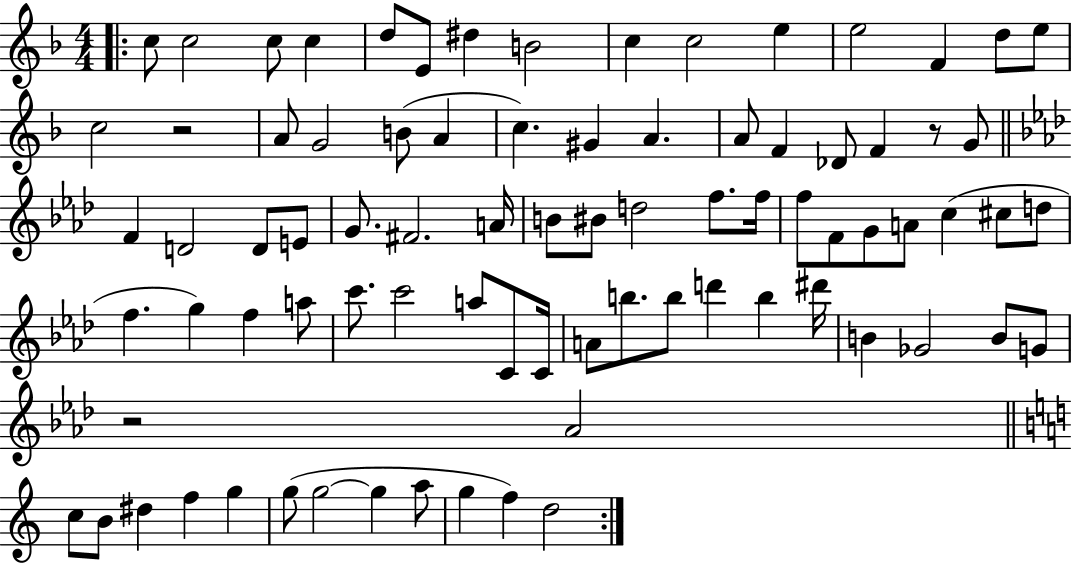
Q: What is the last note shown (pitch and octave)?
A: D5